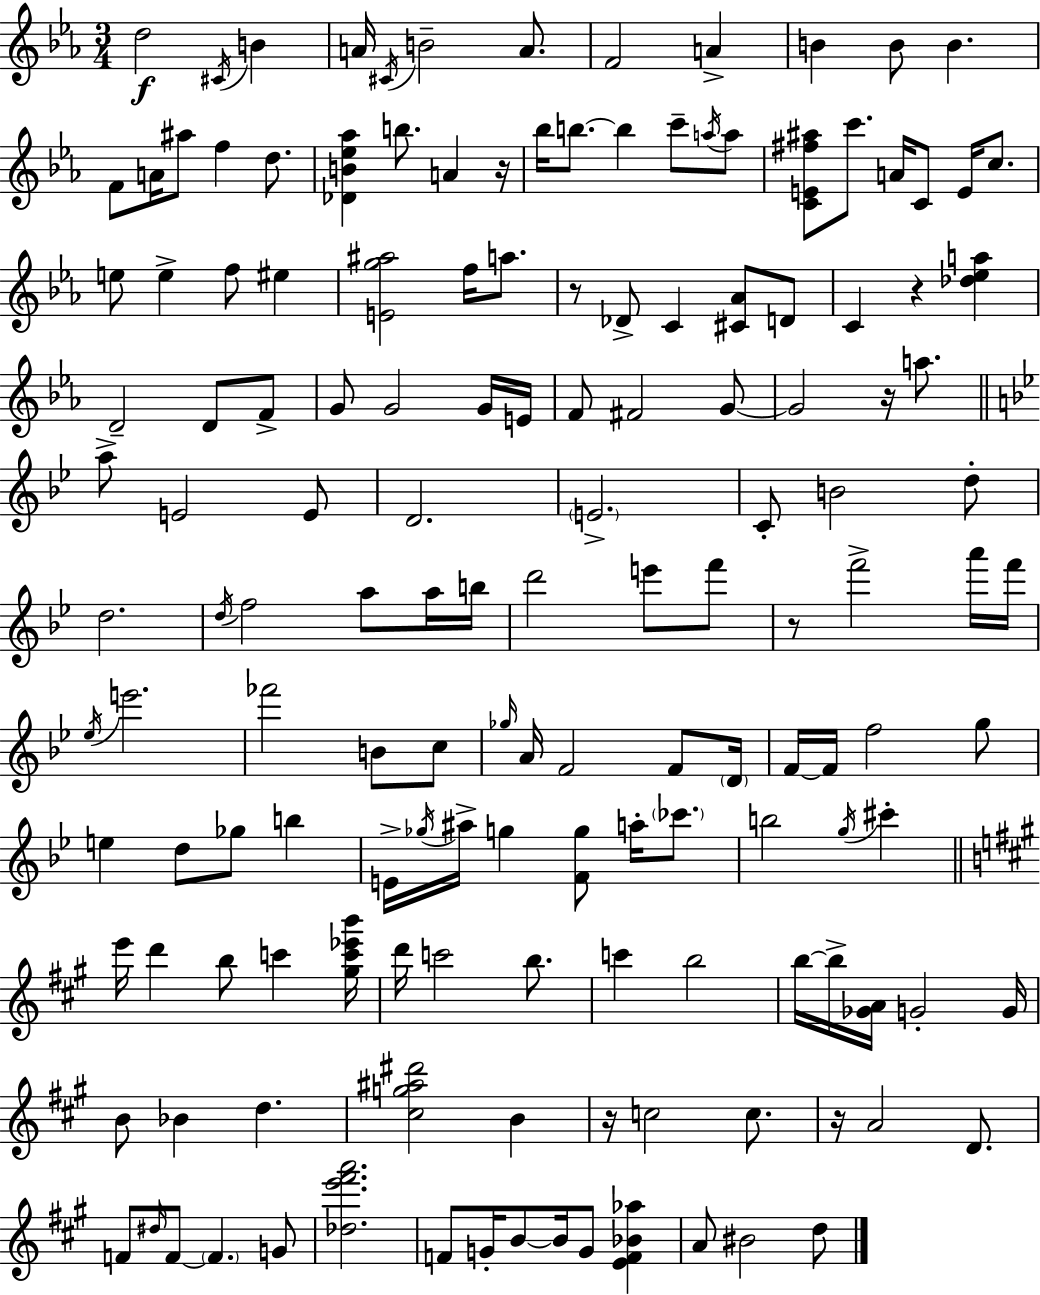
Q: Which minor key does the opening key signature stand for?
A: C minor